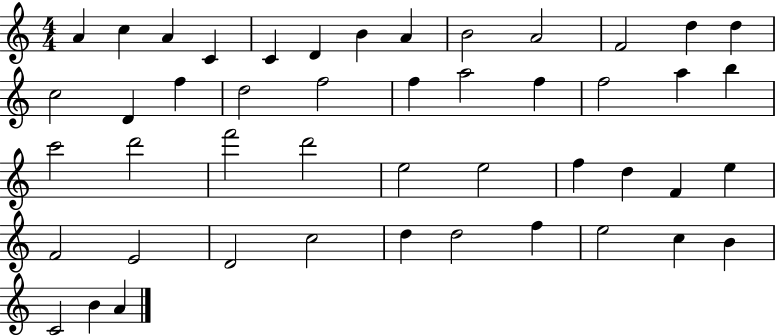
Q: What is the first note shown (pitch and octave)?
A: A4